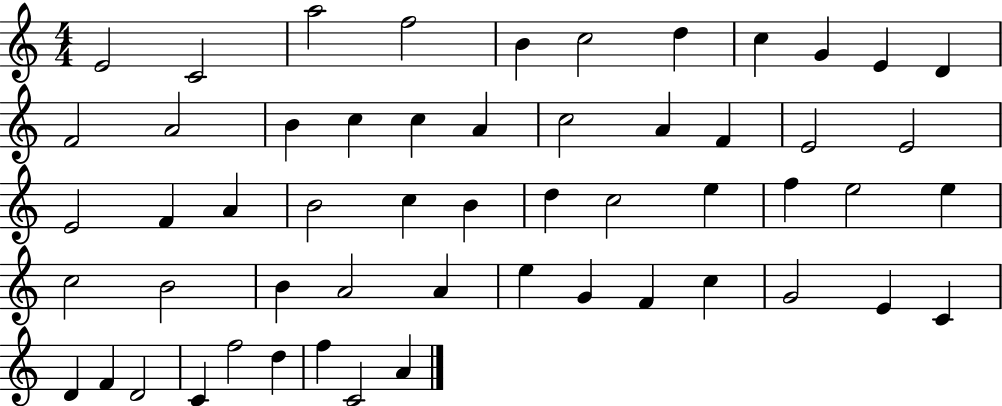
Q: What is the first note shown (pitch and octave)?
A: E4